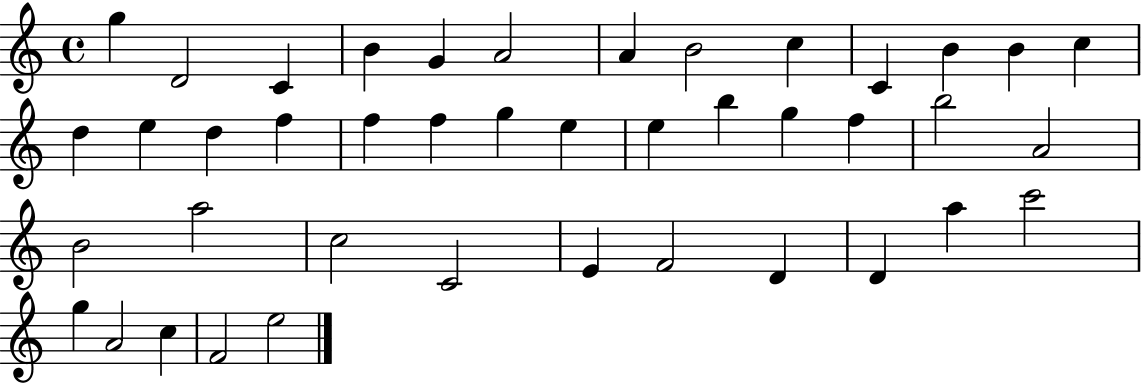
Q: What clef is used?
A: treble